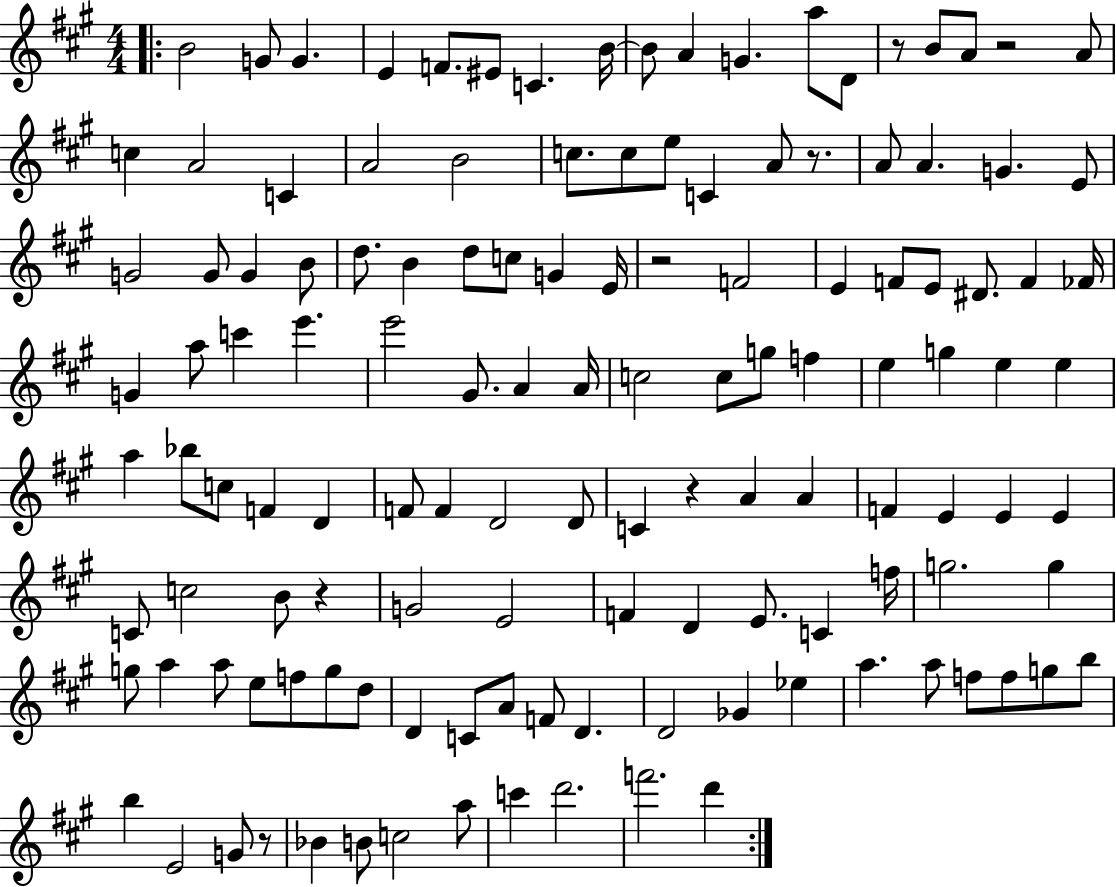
{
  \clef treble
  \numericTimeSignature
  \time 4/4
  \key a \major
  \repeat volta 2 { \bar ".|:" b'2 g'8 g'4. | e'4 f'8. eis'8 c'4. b'16~ | b'8 a'4 g'4. a''8 d'8 | r8 b'8 a'8 r2 a'8 | \break c''4 a'2 c'4 | a'2 b'2 | c''8. c''8 e''8 c'4 a'8 r8. | a'8 a'4. g'4. e'8 | \break g'2 g'8 g'4 b'8 | d''8. b'4 d''8 c''8 g'4 e'16 | r2 f'2 | e'4 f'8 e'8 dis'8. f'4 fes'16 | \break g'4 a''8 c'''4 e'''4. | e'''2 gis'8. a'4 a'16 | c''2 c''8 g''8 f''4 | e''4 g''4 e''4 e''4 | \break a''4 bes''8 c''8 f'4 d'4 | f'8 f'4 d'2 d'8 | c'4 r4 a'4 a'4 | f'4 e'4 e'4 e'4 | \break c'8 c''2 b'8 r4 | g'2 e'2 | f'4 d'4 e'8. c'4 f''16 | g''2. g''4 | \break g''8 a''4 a''8 e''8 f''8 g''8 d''8 | d'4 c'8 a'8 f'8 d'4. | d'2 ges'4 ees''4 | a''4. a''8 f''8 f''8 g''8 b''8 | \break b''4 e'2 g'8 r8 | bes'4 b'8 c''2 a''8 | c'''4 d'''2. | f'''2. d'''4 | \break }
}